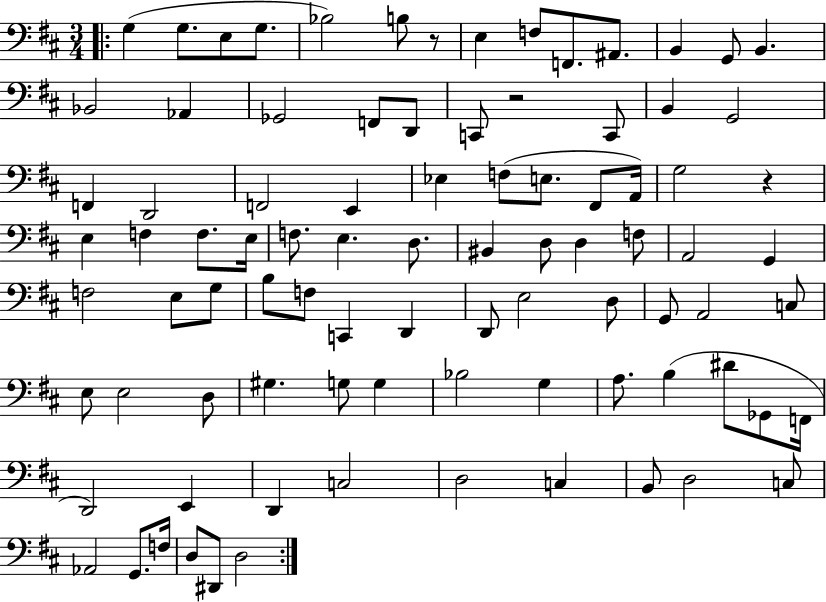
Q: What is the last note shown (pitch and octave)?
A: D3